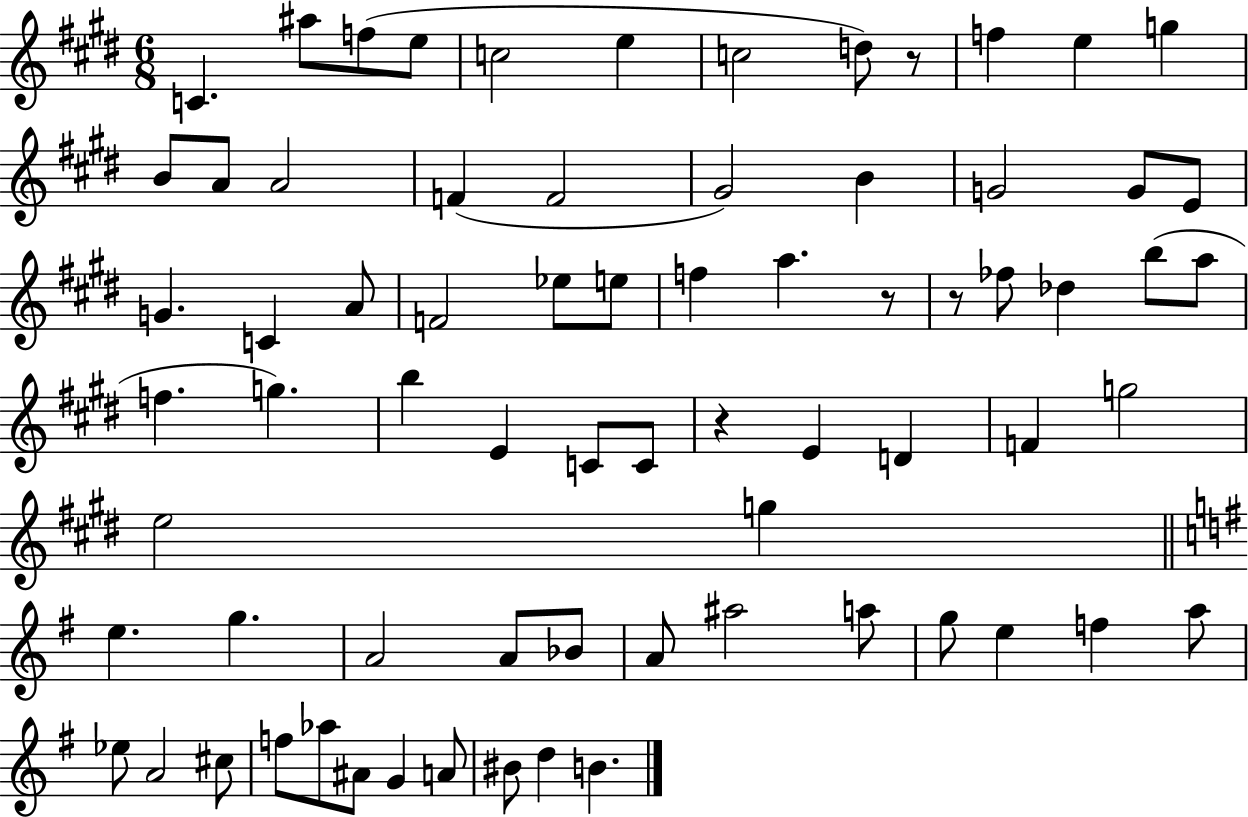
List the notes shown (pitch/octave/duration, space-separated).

C4/q. A#5/e F5/e E5/e C5/h E5/q C5/h D5/e R/e F5/q E5/q G5/q B4/e A4/e A4/h F4/q F4/h G#4/h B4/q G4/h G4/e E4/e G4/q. C4/q A4/e F4/h Eb5/e E5/e F5/q A5/q. R/e R/e Fb5/e Db5/q B5/e A5/e F5/q. G5/q. B5/q E4/q C4/e C4/e R/q E4/q D4/q F4/q G5/h E5/h G5/q E5/q. G5/q. A4/h A4/e Bb4/e A4/e A#5/h A5/e G5/e E5/q F5/q A5/e Eb5/e A4/h C#5/e F5/e Ab5/e A#4/e G4/q A4/e B#4/e D5/q B4/q.